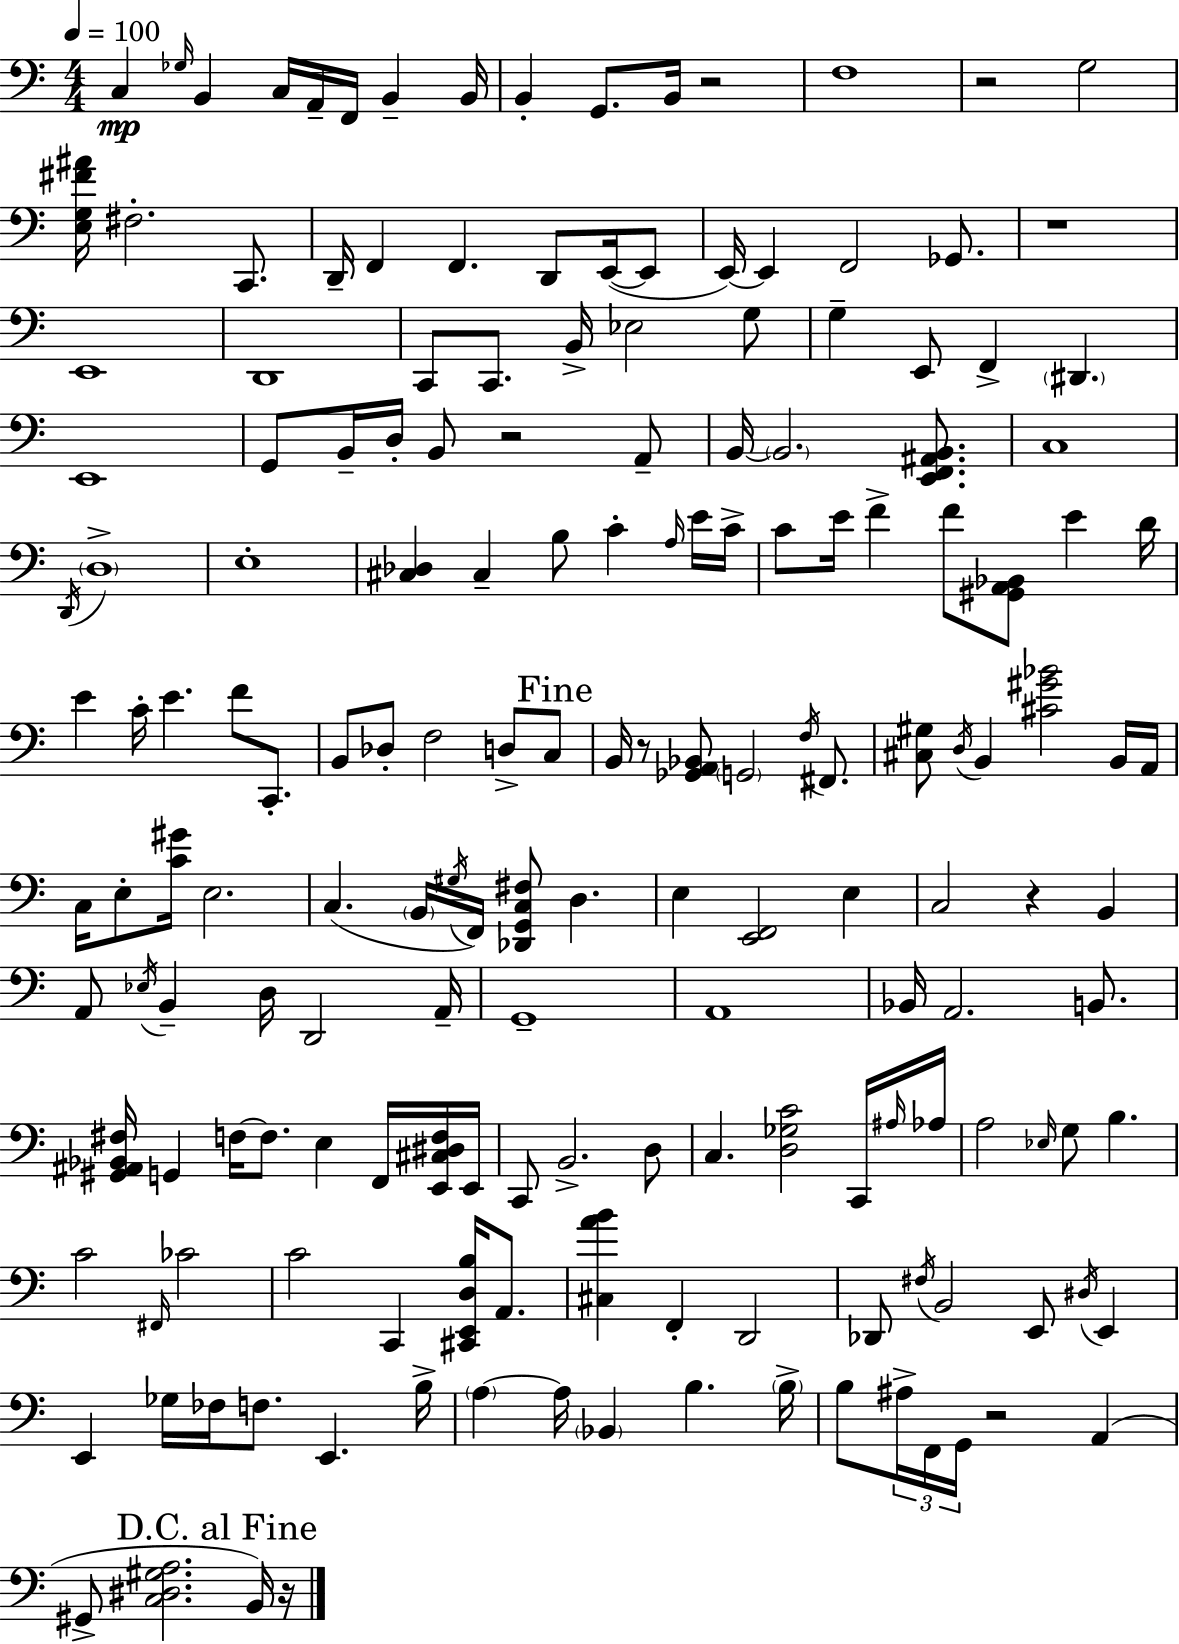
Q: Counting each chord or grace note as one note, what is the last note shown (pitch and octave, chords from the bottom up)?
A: B2